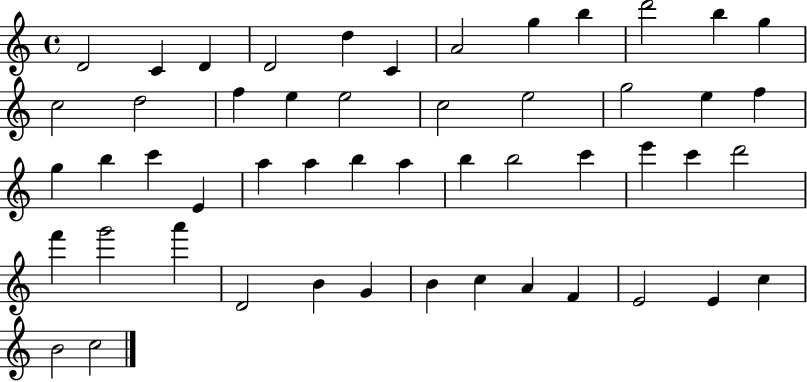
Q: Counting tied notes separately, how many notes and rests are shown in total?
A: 51